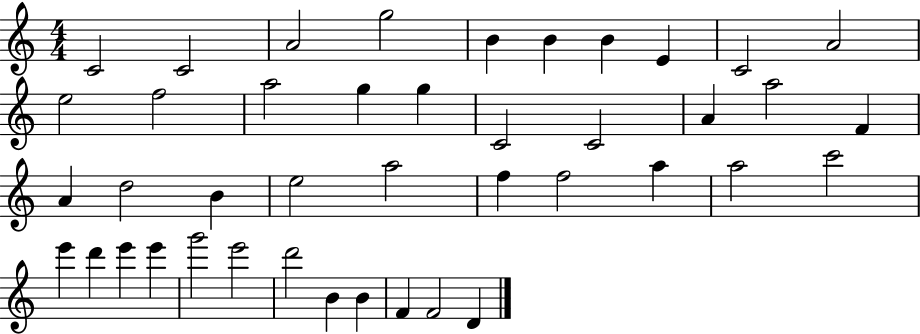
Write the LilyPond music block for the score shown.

{
  \clef treble
  \numericTimeSignature
  \time 4/4
  \key c \major
  c'2 c'2 | a'2 g''2 | b'4 b'4 b'4 e'4 | c'2 a'2 | \break e''2 f''2 | a''2 g''4 g''4 | c'2 c'2 | a'4 a''2 f'4 | \break a'4 d''2 b'4 | e''2 a''2 | f''4 f''2 a''4 | a''2 c'''2 | \break e'''4 d'''4 e'''4 e'''4 | g'''2 e'''2 | d'''2 b'4 b'4 | f'4 f'2 d'4 | \break \bar "|."
}